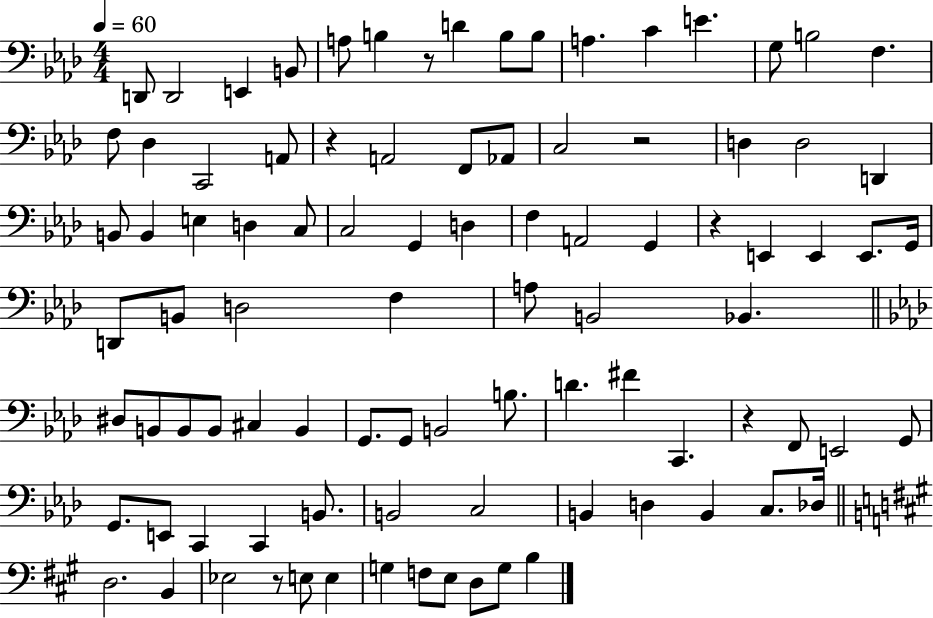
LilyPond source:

{
  \clef bass
  \numericTimeSignature
  \time 4/4
  \key aes \major
  \tempo 4 = 60
  d,8 d,2 e,4 b,8 | a8 b4 r8 d'4 b8 b8 | a4. c'4 e'4. | g8 b2 f4. | \break f8 des4 c,2 a,8 | r4 a,2 f,8 aes,8 | c2 r2 | d4 d2 d,4 | \break b,8 b,4 e4 d4 c8 | c2 g,4 d4 | f4 a,2 g,4 | r4 e,4 e,4 e,8. g,16 | \break d,8 b,8 d2 f4 | a8 b,2 bes,4. | \bar "||" \break \key aes \major dis8 b,8 b,8 b,8 cis4 b,4 | g,8. g,8 b,2 b8. | d'4. fis'4 c,4. | r4 f,8 e,2 g,8 | \break g,8. e,8 c,4 c,4 b,8. | b,2 c2 | b,4 d4 b,4 c8. des16 | \bar "||" \break \key a \major d2. b,4 | ees2 r8 e8 e4 | g4 f8 e8 d8 g8 b4 | \bar "|."
}